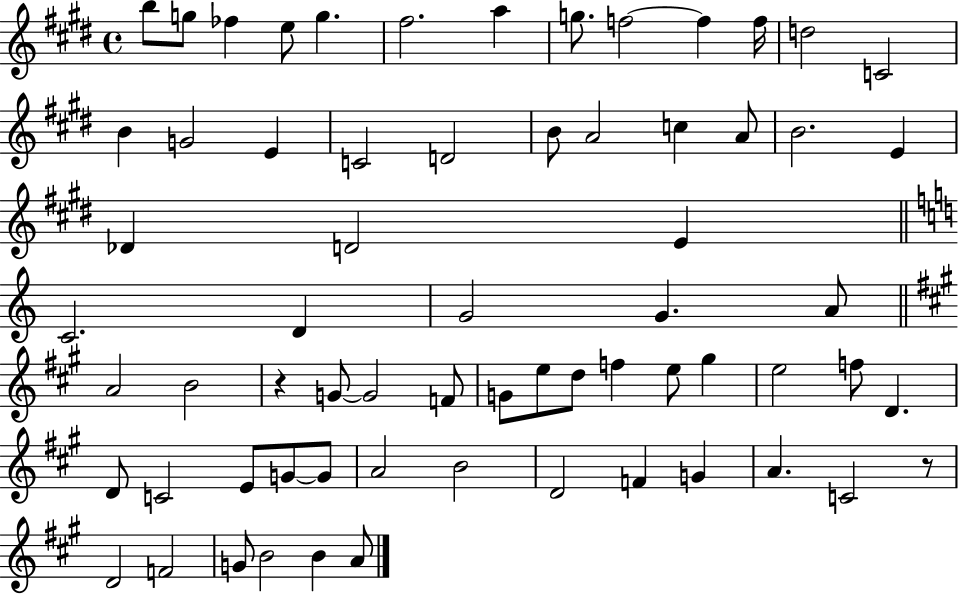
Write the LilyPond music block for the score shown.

{
  \clef treble
  \time 4/4
  \defaultTimeSignature
  \key e \major
  b''8 g''8 fes''4 e''8 g''4. | fis''2. a''4 | g''8. f''2~ f''4 f''16 | d''2 c'2 | \break b'4 g'2 e'4 | c'2 d'2 | b'8 a'2 c''4 a'8 | b'2. e'4 | \break des'4 d'2 e'4 | \bar "||" \break \key c \major c'2. d'4 | g'2 g'4. a'8 | \bar "||" \break \key a \major a'2 b'2 | r4 g'8~ g'2 f'8 | g'8 e''8 d''8 f''4 e''8 gis''4 | e''2 f''8 d'4. | \break d'8 c'2 e'8 g'8~ g'8 | a'2 b'2 | d'2 f'4 g'4 | a'4. c'2 r8 | \break d'2 f'2 | g'8 b'2 b'4 a'8 | \bar "|."
}